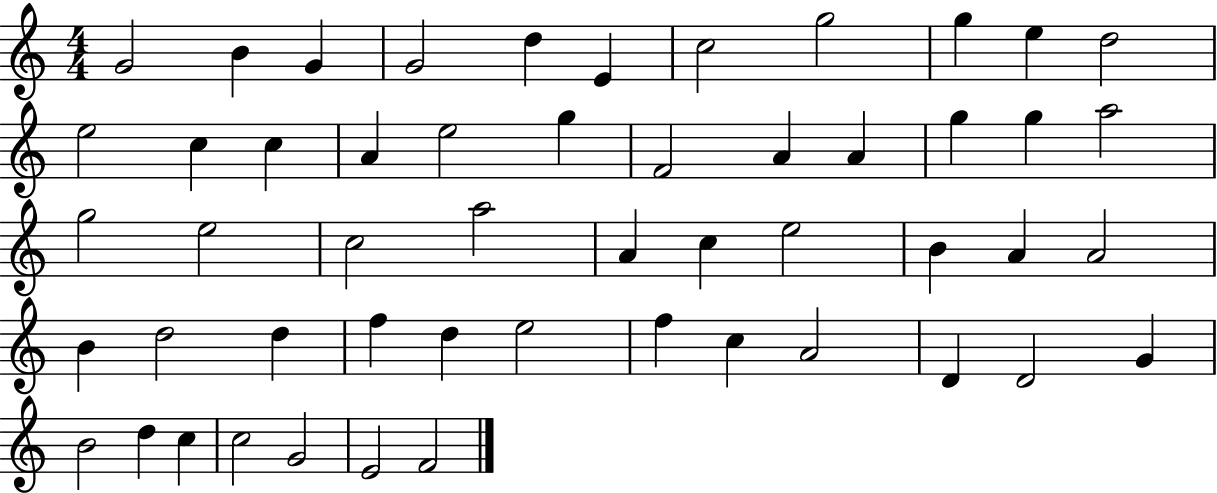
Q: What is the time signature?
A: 4/4